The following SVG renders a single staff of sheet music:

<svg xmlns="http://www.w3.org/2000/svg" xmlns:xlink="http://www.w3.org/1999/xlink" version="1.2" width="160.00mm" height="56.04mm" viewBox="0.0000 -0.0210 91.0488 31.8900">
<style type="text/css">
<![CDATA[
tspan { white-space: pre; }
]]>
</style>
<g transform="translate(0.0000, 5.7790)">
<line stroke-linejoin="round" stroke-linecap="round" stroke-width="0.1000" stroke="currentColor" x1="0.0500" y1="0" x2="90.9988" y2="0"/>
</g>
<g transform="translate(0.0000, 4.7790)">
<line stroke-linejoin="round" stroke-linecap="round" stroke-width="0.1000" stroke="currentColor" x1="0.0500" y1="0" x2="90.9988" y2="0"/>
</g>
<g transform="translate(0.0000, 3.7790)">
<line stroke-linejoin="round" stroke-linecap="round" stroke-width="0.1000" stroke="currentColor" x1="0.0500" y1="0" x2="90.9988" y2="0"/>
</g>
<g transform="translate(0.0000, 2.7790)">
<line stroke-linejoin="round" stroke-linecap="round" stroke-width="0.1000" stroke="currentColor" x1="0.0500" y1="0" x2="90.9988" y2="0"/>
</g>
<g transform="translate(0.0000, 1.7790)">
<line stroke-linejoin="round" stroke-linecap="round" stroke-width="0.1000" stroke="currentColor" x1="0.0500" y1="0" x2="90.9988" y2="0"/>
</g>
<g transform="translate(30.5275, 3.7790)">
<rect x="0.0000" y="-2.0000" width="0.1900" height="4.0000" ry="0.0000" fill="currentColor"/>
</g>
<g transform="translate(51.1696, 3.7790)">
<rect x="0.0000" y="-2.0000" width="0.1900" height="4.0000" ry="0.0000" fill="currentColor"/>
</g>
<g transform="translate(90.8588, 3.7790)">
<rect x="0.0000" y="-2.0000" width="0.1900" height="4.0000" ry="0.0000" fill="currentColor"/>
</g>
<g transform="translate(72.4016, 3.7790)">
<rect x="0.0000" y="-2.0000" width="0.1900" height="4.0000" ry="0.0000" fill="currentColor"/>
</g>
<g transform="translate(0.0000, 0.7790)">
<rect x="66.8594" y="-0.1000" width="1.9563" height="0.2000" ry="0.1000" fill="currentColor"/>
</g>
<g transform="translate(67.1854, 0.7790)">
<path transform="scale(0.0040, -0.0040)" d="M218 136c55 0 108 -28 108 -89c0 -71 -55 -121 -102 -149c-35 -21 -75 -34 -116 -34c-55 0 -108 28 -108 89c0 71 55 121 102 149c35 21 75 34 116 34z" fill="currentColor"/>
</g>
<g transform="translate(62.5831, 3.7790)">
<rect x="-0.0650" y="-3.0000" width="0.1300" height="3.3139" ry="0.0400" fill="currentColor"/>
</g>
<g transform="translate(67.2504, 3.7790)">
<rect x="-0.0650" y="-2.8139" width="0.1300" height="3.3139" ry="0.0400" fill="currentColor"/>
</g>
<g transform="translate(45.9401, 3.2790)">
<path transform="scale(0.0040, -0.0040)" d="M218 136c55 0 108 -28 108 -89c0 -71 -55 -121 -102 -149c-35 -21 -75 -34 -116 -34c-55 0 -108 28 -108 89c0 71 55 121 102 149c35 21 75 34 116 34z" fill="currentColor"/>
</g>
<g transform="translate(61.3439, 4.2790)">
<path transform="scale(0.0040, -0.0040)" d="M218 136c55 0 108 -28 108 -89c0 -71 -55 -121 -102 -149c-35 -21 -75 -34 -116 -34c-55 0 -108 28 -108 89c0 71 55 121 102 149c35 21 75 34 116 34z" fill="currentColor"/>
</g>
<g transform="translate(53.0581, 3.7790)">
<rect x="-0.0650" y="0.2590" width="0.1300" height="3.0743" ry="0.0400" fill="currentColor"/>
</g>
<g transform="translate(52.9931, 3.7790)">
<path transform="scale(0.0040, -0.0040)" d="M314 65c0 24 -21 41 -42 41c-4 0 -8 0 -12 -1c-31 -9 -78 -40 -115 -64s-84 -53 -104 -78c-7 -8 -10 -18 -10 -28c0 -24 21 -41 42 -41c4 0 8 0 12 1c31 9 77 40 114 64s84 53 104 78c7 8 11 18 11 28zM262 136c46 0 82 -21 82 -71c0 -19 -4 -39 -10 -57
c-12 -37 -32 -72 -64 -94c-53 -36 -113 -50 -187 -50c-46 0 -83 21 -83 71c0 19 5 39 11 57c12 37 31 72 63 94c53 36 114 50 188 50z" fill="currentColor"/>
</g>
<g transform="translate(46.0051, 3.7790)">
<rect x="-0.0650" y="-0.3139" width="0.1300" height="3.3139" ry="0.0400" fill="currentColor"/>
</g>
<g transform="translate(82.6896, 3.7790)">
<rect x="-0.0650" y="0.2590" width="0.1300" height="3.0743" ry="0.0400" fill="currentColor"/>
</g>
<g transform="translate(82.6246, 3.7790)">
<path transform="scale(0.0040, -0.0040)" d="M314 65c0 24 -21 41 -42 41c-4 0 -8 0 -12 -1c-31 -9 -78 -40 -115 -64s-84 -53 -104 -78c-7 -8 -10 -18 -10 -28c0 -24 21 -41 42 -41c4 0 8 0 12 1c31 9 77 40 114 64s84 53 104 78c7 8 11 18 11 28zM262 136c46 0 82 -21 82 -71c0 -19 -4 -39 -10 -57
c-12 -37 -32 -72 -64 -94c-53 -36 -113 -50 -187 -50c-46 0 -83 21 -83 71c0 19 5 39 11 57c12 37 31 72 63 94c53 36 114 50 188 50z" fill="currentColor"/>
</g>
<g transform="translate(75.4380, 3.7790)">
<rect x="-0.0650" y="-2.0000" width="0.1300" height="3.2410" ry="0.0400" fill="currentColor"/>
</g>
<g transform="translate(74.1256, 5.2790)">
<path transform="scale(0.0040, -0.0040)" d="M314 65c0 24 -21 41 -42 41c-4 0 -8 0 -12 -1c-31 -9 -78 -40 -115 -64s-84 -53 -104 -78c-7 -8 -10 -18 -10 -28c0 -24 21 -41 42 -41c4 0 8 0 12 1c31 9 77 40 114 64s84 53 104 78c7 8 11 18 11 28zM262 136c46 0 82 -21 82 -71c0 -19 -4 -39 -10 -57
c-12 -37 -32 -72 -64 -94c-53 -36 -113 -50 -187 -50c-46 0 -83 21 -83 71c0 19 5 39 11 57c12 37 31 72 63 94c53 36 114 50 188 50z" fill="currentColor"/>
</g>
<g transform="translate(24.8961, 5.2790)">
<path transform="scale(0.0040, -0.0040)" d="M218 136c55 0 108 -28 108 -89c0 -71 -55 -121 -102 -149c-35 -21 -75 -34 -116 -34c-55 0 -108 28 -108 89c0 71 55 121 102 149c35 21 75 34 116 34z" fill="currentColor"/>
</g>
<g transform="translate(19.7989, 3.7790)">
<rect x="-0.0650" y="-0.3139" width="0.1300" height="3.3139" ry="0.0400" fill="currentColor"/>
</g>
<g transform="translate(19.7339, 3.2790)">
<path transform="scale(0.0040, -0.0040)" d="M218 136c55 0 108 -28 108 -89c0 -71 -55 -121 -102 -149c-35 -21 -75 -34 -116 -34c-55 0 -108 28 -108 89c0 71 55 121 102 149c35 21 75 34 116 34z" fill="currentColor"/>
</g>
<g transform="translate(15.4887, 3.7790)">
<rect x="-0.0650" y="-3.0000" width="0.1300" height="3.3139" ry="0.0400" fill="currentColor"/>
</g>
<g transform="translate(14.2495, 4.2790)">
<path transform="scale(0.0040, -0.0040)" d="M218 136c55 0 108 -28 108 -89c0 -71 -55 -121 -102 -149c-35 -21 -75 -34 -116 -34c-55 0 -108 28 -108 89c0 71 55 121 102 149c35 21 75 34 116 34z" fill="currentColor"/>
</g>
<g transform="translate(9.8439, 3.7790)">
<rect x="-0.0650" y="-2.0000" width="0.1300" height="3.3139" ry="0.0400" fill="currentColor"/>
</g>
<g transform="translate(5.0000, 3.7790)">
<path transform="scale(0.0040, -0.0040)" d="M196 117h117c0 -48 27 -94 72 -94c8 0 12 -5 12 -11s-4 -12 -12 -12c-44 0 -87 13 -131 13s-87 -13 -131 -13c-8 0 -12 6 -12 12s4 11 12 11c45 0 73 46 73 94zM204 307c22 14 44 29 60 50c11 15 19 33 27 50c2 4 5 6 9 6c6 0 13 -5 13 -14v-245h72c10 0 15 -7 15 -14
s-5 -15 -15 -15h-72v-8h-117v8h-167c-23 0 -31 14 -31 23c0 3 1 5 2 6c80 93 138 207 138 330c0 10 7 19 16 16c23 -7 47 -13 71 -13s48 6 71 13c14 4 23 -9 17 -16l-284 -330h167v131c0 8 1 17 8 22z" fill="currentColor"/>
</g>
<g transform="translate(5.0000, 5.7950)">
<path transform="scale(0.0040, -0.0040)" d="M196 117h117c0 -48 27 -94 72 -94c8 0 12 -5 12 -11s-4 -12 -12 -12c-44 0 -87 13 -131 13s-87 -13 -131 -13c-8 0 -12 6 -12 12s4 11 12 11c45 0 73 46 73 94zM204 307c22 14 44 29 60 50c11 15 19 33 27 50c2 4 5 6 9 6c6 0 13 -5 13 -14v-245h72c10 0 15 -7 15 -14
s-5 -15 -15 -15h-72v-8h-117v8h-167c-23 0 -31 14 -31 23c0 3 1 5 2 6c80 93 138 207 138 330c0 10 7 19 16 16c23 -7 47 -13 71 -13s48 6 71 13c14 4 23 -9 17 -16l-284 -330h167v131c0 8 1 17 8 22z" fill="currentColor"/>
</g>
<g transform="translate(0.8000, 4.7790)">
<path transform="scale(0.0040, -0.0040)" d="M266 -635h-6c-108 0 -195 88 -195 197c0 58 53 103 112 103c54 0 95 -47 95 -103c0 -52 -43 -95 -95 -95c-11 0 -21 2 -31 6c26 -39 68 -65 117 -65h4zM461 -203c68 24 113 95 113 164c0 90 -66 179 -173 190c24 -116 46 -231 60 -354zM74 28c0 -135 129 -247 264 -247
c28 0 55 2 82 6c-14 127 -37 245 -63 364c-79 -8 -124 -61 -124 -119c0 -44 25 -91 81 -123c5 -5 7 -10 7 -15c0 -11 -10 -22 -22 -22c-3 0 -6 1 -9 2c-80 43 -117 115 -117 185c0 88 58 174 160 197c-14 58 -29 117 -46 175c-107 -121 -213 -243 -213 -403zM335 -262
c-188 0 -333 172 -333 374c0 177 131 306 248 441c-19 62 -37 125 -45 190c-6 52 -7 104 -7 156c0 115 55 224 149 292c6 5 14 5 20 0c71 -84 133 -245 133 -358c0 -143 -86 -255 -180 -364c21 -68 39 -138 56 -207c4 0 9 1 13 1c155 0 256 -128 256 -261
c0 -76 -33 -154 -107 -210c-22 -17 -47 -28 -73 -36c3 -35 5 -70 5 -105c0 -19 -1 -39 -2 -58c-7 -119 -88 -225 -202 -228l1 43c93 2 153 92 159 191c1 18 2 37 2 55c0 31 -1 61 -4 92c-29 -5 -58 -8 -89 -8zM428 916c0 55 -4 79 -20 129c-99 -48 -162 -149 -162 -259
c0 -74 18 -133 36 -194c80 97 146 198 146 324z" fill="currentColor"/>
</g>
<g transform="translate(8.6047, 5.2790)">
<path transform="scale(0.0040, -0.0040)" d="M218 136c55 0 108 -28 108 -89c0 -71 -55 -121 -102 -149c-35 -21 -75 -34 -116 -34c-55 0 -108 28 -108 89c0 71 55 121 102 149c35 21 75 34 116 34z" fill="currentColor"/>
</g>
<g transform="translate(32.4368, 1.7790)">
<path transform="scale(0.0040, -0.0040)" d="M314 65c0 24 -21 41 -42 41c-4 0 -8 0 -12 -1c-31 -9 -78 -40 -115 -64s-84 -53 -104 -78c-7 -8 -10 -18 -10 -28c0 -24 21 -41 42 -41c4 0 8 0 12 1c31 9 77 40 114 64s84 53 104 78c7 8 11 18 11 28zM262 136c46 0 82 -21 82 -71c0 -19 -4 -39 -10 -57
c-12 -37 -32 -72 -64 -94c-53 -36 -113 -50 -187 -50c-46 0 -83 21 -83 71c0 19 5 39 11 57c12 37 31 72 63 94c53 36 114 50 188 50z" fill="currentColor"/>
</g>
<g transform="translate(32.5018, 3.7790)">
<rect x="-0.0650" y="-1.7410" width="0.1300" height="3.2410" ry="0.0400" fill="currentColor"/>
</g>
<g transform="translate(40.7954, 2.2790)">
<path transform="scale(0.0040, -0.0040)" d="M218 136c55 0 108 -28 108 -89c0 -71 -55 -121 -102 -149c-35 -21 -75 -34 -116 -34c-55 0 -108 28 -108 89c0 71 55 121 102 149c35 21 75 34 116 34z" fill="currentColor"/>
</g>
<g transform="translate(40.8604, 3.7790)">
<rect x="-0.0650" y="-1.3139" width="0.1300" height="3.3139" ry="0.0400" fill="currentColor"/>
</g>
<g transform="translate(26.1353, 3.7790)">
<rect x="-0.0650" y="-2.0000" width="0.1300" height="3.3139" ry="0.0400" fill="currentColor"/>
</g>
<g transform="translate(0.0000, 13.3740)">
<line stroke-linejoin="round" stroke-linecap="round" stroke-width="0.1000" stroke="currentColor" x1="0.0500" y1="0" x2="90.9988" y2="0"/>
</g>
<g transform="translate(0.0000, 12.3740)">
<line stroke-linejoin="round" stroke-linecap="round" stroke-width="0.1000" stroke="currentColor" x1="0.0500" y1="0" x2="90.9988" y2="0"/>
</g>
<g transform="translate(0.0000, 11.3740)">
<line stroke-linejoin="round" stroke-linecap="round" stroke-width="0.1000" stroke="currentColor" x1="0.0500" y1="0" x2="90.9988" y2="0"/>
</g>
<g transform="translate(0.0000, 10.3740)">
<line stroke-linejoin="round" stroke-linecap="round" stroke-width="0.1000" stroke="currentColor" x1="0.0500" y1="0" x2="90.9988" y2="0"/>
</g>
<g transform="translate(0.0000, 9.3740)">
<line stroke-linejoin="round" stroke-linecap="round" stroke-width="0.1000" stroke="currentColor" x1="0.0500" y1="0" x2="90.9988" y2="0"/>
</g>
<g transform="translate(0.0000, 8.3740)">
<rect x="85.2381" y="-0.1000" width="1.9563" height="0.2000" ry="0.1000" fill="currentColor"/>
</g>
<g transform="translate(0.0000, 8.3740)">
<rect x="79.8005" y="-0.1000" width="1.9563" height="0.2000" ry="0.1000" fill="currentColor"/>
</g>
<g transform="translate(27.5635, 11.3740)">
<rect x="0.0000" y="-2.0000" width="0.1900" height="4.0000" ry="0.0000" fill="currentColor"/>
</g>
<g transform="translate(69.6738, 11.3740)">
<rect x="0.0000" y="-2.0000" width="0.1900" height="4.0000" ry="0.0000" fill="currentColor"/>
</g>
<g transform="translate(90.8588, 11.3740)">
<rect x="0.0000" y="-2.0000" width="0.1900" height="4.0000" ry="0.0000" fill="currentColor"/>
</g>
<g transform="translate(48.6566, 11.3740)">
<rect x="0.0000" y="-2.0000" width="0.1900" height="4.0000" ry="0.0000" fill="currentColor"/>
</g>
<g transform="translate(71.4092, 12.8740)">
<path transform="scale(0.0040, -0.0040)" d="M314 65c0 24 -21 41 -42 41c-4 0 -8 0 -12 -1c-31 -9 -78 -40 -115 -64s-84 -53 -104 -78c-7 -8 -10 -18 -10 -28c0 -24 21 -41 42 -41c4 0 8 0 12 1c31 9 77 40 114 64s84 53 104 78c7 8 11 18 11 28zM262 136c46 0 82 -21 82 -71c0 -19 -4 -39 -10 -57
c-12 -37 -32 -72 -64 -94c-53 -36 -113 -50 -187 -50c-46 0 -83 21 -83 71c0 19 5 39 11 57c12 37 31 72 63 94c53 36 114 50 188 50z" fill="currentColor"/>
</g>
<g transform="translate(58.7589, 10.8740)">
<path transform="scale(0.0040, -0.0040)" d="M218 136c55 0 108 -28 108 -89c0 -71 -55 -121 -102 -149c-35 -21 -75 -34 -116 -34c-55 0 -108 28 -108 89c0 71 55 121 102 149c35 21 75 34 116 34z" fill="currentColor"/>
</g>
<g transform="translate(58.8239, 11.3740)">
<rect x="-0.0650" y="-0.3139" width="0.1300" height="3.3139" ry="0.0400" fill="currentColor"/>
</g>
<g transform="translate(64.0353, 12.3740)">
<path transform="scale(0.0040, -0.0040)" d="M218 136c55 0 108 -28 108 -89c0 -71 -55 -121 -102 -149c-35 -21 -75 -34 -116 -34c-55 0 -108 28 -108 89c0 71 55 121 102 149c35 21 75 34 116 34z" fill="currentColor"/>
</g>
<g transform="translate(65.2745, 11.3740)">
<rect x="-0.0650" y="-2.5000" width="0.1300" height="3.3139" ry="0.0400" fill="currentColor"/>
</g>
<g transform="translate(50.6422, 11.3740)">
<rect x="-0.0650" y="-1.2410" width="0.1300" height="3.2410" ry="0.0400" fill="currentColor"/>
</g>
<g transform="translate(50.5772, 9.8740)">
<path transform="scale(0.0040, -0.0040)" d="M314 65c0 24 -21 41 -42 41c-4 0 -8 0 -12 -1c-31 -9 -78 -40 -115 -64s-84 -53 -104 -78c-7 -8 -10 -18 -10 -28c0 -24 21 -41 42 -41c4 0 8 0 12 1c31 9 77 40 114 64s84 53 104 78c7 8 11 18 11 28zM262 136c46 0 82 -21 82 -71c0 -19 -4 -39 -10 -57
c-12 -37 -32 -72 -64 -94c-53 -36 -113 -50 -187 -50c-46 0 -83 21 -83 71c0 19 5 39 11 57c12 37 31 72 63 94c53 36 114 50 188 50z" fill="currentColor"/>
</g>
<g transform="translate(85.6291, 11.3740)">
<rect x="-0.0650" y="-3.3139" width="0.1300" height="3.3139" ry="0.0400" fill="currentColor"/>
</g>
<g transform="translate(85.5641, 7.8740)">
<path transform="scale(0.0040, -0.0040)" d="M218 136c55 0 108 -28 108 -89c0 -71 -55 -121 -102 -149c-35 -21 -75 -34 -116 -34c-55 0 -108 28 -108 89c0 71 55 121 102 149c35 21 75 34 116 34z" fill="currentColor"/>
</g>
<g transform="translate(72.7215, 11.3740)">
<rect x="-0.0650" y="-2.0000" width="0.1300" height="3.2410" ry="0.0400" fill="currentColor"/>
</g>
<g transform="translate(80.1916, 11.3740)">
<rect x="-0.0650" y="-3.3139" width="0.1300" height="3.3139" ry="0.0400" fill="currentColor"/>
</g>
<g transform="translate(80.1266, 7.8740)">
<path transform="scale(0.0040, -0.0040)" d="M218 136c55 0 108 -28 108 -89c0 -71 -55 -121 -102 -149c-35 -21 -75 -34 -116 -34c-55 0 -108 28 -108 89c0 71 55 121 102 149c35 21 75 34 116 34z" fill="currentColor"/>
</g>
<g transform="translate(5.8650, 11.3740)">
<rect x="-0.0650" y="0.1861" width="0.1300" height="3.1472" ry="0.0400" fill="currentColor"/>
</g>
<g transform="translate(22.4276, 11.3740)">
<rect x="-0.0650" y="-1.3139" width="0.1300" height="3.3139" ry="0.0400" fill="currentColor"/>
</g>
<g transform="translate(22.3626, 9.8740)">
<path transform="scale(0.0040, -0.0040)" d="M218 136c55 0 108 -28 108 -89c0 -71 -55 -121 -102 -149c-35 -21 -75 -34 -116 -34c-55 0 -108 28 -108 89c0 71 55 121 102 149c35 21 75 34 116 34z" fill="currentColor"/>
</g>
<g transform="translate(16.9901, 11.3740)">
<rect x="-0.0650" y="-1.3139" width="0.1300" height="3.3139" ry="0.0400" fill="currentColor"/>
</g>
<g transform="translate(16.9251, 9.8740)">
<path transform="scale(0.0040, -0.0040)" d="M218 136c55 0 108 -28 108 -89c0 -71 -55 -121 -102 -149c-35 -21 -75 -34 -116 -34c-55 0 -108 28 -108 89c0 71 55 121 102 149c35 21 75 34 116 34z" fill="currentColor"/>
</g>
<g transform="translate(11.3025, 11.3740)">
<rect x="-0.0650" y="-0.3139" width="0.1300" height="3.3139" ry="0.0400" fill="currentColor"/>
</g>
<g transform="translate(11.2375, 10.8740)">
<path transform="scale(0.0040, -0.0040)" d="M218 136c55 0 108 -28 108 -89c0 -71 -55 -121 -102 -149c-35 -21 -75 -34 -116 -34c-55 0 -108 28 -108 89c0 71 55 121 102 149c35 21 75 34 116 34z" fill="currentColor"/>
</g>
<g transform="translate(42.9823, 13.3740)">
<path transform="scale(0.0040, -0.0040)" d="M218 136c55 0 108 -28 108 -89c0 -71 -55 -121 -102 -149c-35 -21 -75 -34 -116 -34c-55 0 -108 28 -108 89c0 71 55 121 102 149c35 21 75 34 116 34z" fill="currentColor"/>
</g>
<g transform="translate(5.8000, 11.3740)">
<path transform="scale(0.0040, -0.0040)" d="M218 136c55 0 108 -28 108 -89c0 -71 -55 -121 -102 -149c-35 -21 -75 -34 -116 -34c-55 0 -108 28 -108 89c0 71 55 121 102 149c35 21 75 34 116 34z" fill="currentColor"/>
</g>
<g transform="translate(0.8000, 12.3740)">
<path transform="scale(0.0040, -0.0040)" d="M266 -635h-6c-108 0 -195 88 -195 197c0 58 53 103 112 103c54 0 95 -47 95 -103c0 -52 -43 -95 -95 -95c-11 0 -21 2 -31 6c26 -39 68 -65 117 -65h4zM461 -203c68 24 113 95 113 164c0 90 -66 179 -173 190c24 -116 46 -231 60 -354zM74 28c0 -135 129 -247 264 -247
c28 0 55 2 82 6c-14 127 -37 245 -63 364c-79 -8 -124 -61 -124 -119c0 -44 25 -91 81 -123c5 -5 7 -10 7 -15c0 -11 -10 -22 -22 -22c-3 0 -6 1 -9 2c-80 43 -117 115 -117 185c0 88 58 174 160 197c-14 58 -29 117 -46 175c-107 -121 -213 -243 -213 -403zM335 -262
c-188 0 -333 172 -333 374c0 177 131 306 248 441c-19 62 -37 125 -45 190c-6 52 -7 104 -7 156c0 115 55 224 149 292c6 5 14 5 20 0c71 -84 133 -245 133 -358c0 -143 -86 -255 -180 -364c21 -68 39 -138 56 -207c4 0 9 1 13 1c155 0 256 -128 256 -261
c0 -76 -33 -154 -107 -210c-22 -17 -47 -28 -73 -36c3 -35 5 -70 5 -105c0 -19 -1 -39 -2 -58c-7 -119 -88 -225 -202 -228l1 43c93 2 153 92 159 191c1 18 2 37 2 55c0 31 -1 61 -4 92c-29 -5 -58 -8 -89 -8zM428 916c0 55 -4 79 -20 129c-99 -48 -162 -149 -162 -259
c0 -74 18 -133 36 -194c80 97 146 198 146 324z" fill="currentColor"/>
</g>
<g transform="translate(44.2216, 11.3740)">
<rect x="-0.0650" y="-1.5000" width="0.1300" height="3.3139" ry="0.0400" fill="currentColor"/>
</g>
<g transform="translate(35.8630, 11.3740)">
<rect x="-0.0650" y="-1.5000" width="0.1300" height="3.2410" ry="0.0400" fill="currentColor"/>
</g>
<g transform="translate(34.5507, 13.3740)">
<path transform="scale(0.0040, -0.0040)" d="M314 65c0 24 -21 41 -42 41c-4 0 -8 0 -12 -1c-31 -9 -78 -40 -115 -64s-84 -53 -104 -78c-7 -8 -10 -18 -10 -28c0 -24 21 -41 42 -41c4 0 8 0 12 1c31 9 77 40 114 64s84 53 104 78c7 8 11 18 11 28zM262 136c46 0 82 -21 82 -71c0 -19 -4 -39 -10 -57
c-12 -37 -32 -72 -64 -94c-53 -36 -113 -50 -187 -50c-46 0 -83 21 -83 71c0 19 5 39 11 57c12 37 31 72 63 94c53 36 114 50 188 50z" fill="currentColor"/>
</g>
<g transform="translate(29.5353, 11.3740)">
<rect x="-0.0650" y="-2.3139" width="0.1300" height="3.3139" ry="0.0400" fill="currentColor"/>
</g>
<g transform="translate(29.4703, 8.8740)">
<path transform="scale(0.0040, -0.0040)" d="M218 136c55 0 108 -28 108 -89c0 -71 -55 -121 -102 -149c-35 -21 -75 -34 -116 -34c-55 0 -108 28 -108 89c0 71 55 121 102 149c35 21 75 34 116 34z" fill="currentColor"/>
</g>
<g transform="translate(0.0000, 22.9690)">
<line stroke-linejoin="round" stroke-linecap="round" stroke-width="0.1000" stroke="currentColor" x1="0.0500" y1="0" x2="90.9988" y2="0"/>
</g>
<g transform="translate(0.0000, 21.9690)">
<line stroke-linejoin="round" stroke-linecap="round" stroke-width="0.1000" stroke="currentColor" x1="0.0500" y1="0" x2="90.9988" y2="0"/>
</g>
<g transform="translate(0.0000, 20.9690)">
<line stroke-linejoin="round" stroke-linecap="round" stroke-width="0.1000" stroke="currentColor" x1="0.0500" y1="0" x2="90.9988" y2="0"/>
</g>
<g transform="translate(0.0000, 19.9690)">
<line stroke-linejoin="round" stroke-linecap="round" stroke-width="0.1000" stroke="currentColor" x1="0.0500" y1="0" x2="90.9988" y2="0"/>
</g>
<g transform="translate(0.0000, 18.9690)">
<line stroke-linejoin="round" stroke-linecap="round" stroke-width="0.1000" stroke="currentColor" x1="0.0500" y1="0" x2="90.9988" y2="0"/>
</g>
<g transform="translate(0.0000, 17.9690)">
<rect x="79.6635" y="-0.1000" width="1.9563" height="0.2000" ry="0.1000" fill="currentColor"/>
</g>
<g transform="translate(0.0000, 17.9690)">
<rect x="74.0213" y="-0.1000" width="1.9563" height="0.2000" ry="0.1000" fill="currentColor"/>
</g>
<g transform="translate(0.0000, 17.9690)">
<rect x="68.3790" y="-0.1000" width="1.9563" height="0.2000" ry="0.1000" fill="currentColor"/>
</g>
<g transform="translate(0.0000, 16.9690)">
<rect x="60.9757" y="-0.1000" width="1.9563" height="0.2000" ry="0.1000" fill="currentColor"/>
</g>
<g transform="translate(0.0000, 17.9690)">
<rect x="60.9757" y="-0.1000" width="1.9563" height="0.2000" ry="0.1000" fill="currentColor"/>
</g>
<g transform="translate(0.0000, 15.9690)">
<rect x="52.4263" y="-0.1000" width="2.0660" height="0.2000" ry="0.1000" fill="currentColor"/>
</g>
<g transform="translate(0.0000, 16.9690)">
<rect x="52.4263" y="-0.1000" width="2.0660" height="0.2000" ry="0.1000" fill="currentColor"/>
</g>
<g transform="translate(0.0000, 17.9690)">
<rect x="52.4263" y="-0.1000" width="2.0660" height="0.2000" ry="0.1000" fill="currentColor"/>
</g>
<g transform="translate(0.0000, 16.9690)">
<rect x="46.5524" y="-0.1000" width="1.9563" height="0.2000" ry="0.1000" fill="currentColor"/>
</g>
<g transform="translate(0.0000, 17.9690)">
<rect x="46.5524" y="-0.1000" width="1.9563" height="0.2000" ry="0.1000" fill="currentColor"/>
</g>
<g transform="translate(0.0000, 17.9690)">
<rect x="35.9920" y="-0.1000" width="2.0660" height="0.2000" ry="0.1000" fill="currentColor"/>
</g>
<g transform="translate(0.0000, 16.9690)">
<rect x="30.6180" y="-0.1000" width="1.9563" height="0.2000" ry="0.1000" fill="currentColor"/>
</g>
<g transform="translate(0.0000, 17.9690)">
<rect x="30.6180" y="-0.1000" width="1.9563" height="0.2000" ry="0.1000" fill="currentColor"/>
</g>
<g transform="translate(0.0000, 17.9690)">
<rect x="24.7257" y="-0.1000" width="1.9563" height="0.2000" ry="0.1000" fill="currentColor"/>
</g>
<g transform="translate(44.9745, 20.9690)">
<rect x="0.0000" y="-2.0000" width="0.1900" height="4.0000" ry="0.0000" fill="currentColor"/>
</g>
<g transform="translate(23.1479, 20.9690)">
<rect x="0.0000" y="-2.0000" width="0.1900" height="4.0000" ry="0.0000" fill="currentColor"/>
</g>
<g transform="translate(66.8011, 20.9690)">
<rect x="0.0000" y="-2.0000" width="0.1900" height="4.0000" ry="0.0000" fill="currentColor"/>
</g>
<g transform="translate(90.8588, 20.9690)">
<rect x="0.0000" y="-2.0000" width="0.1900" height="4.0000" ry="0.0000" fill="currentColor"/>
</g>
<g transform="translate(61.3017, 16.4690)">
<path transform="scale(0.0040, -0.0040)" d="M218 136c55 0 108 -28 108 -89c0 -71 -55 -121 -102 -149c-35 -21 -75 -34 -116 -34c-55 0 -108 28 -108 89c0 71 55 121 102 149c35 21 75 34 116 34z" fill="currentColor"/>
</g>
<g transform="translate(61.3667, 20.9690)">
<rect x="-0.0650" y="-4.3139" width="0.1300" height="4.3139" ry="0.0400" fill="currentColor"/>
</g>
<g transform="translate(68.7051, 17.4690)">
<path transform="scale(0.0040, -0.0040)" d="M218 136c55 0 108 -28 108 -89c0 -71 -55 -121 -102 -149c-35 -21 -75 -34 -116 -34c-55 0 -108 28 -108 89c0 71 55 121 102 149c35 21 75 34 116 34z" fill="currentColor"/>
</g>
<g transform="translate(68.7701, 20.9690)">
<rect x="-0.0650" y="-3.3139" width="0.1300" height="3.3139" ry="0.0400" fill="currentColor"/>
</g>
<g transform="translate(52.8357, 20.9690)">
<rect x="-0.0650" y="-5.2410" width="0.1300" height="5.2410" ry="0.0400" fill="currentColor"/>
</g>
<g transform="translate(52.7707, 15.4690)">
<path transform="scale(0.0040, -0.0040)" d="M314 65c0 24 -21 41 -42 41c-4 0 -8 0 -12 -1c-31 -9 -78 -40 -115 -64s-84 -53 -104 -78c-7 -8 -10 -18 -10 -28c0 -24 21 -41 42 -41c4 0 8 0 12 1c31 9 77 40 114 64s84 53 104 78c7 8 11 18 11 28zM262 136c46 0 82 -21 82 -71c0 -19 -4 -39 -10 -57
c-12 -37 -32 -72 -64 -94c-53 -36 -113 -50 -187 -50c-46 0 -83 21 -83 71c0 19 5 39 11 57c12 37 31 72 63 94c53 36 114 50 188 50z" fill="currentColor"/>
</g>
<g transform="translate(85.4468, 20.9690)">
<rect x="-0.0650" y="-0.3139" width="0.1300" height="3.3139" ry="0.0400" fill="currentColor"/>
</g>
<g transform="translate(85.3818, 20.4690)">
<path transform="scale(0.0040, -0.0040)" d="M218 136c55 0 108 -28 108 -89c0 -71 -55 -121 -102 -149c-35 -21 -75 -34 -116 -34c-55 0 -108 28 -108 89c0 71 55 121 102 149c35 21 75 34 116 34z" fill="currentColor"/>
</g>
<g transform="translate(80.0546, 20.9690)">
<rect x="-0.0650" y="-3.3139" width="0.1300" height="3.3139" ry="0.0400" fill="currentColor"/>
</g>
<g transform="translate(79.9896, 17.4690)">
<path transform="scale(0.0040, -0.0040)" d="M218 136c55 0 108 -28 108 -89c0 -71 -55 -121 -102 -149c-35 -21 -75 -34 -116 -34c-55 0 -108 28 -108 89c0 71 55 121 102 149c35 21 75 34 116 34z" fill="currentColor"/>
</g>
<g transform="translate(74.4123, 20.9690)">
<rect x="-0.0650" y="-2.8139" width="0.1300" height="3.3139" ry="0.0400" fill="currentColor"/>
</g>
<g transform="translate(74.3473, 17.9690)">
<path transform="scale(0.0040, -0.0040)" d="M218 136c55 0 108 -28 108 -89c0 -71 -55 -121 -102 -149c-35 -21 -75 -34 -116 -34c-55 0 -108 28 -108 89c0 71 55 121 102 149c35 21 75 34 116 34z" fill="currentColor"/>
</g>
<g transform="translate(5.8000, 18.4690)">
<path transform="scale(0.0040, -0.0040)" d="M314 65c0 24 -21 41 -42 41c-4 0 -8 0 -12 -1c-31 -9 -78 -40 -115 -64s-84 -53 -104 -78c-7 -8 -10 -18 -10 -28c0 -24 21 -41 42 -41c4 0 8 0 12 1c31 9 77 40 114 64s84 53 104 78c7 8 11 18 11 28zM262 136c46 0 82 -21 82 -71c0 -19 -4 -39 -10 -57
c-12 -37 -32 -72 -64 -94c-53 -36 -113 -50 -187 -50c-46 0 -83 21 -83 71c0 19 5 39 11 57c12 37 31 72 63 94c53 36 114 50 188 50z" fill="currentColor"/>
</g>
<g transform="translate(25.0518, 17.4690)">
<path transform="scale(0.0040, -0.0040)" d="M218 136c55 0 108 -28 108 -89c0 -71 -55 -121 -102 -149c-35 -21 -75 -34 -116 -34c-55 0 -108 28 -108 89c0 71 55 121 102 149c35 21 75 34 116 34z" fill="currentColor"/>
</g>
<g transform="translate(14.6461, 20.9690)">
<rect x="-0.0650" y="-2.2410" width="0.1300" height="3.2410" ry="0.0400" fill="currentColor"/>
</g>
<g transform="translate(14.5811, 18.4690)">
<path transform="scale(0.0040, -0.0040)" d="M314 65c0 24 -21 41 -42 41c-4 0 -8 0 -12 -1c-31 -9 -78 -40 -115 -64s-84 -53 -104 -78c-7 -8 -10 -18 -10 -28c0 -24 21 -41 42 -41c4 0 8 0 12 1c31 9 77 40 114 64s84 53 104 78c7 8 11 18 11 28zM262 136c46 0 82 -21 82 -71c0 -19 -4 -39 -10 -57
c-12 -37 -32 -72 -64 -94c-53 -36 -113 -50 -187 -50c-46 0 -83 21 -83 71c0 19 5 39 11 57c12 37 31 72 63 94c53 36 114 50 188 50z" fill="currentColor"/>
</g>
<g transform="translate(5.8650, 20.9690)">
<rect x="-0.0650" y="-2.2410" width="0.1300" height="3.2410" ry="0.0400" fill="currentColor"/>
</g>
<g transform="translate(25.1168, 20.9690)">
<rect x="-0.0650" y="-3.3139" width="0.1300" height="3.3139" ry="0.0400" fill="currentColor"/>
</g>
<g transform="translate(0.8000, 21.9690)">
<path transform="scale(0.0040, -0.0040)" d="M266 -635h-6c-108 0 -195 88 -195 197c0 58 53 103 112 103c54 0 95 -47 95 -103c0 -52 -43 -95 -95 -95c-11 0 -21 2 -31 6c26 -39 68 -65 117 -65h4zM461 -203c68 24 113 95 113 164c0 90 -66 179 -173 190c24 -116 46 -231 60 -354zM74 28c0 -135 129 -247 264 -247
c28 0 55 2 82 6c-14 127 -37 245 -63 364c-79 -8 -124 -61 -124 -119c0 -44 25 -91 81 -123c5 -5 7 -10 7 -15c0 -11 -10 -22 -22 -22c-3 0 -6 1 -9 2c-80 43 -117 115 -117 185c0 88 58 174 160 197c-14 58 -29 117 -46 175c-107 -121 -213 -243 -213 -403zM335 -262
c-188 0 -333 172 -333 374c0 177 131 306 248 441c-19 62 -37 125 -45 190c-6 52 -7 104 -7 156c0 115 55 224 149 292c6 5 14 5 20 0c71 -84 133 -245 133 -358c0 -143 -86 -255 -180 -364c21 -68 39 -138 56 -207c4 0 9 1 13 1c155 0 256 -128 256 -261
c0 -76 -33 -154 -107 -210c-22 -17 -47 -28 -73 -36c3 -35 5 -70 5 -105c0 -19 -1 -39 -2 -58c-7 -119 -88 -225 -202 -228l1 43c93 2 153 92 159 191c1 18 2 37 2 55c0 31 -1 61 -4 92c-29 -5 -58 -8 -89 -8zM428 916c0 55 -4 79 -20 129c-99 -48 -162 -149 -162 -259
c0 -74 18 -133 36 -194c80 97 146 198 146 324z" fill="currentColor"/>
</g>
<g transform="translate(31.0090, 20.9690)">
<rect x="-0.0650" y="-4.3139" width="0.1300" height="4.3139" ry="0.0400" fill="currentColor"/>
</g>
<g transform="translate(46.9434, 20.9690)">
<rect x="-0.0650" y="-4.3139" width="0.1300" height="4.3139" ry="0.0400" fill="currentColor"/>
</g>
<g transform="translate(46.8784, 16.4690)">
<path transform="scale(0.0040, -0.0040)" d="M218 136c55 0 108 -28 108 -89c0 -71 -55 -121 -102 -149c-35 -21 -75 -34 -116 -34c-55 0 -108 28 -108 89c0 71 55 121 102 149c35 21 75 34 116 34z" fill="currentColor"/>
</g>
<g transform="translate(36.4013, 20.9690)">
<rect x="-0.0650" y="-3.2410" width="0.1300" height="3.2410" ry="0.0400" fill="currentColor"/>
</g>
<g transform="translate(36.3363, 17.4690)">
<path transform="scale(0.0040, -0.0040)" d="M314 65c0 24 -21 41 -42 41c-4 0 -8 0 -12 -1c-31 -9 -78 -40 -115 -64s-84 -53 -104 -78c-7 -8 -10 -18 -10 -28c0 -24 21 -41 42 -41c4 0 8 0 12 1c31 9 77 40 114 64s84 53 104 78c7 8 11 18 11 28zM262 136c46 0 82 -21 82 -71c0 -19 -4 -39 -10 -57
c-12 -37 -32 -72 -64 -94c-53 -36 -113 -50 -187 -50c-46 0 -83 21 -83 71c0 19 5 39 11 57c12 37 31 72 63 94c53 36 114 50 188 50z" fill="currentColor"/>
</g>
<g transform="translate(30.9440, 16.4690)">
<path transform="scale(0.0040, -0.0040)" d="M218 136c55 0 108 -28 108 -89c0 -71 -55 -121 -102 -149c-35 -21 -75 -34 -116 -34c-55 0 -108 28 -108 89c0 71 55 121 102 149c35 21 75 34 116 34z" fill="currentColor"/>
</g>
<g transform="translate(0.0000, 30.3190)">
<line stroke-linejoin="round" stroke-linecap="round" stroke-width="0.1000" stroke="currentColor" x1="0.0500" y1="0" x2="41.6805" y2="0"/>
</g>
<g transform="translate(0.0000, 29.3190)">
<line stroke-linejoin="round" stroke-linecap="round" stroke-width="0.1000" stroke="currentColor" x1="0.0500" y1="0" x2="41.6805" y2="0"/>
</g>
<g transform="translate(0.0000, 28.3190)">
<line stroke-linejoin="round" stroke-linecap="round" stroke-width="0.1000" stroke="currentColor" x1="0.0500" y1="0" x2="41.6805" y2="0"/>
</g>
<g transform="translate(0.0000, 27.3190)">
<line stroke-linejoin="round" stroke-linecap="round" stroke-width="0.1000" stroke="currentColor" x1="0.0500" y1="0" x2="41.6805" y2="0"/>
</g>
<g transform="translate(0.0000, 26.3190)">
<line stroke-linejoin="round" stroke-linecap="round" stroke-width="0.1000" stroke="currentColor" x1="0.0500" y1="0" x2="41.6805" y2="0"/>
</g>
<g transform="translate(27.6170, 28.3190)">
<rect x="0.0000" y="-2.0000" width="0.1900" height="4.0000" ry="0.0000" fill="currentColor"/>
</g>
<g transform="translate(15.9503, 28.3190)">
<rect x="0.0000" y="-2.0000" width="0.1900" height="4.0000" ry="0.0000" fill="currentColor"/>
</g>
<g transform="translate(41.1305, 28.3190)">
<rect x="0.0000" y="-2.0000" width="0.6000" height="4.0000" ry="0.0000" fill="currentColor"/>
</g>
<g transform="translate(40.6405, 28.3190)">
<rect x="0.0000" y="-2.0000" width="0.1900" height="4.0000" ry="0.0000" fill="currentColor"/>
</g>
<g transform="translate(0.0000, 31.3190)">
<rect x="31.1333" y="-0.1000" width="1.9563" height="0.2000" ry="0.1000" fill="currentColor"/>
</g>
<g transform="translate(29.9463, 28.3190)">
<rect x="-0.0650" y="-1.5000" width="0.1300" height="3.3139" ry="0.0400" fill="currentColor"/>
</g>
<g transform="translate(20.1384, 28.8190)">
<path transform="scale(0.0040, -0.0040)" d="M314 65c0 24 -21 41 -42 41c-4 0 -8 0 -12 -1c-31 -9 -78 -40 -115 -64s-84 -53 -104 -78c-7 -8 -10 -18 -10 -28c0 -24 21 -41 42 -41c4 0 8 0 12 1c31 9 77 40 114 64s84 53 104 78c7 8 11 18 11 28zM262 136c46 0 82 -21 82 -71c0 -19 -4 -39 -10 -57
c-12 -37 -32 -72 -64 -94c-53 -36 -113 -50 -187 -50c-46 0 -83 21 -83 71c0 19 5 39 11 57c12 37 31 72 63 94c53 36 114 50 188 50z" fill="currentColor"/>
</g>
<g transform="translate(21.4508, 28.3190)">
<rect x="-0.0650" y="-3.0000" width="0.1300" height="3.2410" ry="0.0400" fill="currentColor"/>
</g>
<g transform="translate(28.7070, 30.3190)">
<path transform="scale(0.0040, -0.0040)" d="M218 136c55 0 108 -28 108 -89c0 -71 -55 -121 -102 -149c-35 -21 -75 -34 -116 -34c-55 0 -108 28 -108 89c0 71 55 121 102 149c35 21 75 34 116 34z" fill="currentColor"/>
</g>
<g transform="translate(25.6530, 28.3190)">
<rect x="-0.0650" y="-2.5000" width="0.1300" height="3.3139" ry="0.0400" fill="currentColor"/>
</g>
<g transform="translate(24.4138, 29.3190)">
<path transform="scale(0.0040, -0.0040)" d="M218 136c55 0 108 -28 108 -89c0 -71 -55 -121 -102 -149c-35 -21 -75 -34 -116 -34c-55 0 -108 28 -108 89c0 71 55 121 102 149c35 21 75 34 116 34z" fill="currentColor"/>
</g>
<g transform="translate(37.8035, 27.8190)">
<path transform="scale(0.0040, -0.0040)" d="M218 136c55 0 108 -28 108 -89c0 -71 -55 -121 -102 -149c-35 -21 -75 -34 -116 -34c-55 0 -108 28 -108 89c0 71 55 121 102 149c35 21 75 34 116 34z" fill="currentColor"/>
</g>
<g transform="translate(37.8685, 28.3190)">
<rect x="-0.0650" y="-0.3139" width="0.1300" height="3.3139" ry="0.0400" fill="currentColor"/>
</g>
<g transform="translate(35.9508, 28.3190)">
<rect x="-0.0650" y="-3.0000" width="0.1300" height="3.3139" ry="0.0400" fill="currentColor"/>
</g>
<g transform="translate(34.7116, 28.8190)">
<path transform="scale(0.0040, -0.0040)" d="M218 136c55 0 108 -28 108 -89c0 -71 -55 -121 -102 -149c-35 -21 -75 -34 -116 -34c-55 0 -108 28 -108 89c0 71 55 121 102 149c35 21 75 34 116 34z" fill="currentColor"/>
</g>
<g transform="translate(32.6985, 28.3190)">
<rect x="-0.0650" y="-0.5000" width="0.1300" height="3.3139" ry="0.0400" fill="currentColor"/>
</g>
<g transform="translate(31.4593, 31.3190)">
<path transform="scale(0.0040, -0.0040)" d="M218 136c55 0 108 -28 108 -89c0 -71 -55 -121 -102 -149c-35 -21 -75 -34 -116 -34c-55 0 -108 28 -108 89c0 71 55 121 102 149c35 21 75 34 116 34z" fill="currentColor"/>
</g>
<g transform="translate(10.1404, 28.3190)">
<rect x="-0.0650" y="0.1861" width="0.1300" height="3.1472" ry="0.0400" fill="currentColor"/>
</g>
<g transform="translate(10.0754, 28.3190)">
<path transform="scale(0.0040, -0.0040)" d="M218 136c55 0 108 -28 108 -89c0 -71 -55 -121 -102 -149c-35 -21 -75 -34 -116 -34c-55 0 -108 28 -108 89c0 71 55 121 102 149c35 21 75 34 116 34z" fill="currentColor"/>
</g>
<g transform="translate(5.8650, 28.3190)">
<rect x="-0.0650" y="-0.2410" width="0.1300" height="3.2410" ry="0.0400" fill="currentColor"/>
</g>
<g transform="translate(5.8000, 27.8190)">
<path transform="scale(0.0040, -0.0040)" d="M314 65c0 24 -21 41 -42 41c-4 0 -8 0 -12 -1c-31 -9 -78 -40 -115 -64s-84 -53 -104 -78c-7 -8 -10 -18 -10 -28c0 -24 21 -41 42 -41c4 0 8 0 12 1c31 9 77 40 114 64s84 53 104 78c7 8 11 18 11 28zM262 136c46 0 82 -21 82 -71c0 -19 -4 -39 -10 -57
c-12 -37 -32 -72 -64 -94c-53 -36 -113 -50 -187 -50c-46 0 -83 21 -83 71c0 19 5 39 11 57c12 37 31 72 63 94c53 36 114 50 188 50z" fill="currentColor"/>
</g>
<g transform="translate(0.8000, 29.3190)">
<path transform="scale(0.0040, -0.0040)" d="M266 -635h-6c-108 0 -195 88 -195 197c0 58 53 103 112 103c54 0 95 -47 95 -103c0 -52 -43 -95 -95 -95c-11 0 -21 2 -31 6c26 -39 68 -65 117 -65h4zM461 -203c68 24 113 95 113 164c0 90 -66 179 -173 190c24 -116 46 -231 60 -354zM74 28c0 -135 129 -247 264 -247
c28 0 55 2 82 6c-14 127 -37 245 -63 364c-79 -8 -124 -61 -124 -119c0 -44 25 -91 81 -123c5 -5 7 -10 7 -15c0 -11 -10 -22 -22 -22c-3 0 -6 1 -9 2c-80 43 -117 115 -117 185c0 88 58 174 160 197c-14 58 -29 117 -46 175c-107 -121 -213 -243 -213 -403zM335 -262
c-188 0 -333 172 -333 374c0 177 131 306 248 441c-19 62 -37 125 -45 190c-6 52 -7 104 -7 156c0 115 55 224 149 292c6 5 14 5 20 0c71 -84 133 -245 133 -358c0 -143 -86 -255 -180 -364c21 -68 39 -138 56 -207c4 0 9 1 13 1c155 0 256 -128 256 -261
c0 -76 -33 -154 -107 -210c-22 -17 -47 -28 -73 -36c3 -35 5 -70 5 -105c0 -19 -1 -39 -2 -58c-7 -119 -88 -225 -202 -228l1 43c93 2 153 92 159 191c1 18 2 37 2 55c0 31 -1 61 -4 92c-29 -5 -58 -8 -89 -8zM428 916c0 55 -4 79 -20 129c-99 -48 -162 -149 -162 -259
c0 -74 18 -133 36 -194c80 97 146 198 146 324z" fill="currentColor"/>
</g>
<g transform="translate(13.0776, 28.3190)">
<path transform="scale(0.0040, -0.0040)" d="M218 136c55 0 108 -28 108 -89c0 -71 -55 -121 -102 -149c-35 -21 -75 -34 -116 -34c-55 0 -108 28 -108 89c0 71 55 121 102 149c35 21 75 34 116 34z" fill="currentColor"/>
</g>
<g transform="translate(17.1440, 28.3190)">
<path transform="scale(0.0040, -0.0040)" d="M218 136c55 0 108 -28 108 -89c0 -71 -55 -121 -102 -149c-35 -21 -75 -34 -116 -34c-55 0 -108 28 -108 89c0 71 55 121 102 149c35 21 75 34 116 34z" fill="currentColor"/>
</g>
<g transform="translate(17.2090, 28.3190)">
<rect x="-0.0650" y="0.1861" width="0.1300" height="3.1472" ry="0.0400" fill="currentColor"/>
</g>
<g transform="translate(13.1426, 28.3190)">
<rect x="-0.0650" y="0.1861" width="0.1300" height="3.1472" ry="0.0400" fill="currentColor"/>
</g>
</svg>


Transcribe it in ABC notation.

X:1
T:
M:4/4
L:1/8
K:C
F2 A2 c2 F2 | f4 e2 c2 | B4 A2 a2 | F4 B4 |
B2 c2 e2 e2 | g2 E4 E2 | e4 c2 G2 | F4 b2 b2 |
g4 g4 | b2 d'2 b4 | d'2 f'4 d'2 | b2 a2 b2 c2 |
c4 B2 B2 | B2 A4 G2 | E2 C2 A2 c2 |]